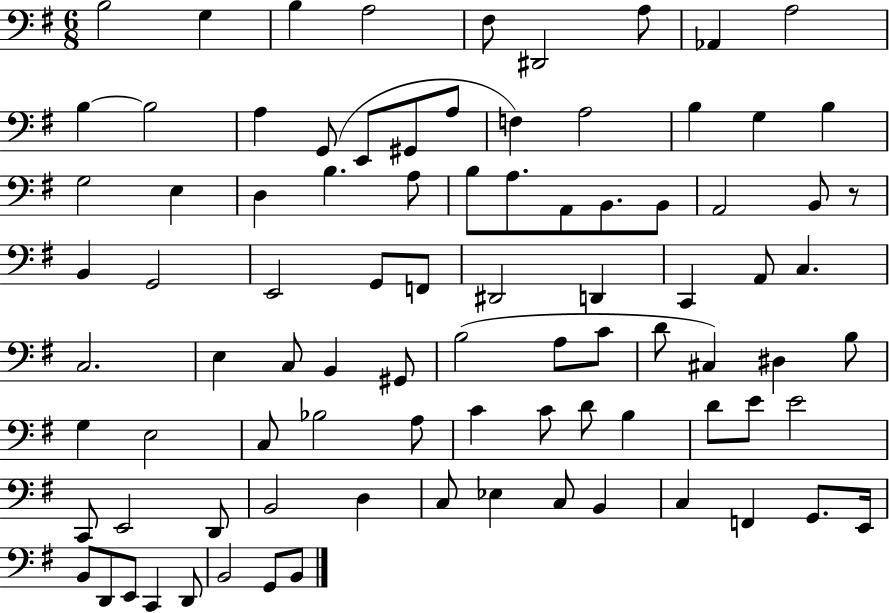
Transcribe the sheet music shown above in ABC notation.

X:1
T:
M:6/8
L:1/8
K:G clef=bass
B,4 G,2 | B,2 A,4 | F, ^D,,4 A, | _A,,2 =A,4 |
B,2- B,4 | A,2 (G,, E,, ^G,, A, | =F,2) A,4 | B,2 G,2 B,2 |
G,4 E,2 | D,2 B,3 A, | B, A,3/2 A,, B,,3/2 B,, | A,,4 B,, z |
B,,2 G,,4 | E,,4 G,, =F,, | ^D,,4 =D,,2 | C,,2 A,, C,3 |
C,6 | E,2 C, B,,2 ^G,, | (B,4 A, C | D ^C,2) ^D,2 B, |
G,2 E,4 | C, _B,4 A, | C2 C D B,2 | D E E4 |
C,, E,,4 D,, | B,,4 D,2 | C, _E,2 C, B,,2 | C,2 =F,,2 G,,3/2 E,,/2 |
B,, D,, E,, C,,2 D,, | B,,4 G,, B,, |]